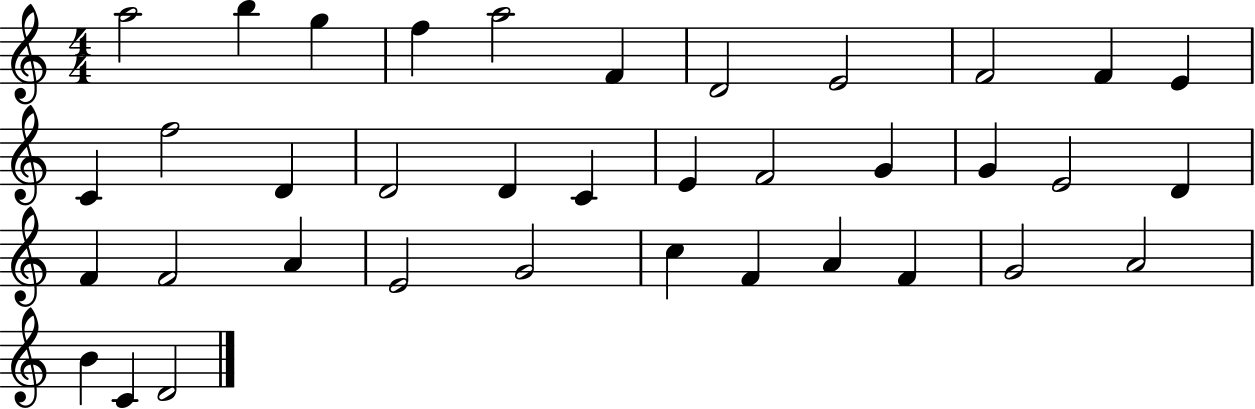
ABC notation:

X:1
T:
M:4/4
L:1/8
K:C
a4 b2 g2 | f2 a4 F2 | D4 E4 | F4 F2 E2 |
C2 f4 D2 | D4 D2 C2 | E2 F4 G2 | G2 E4 D2 |
F2 F4 A2 | E4 G4 | c2 F2 A2 F2 | G4 A4 |
B2 C2 D4 |]